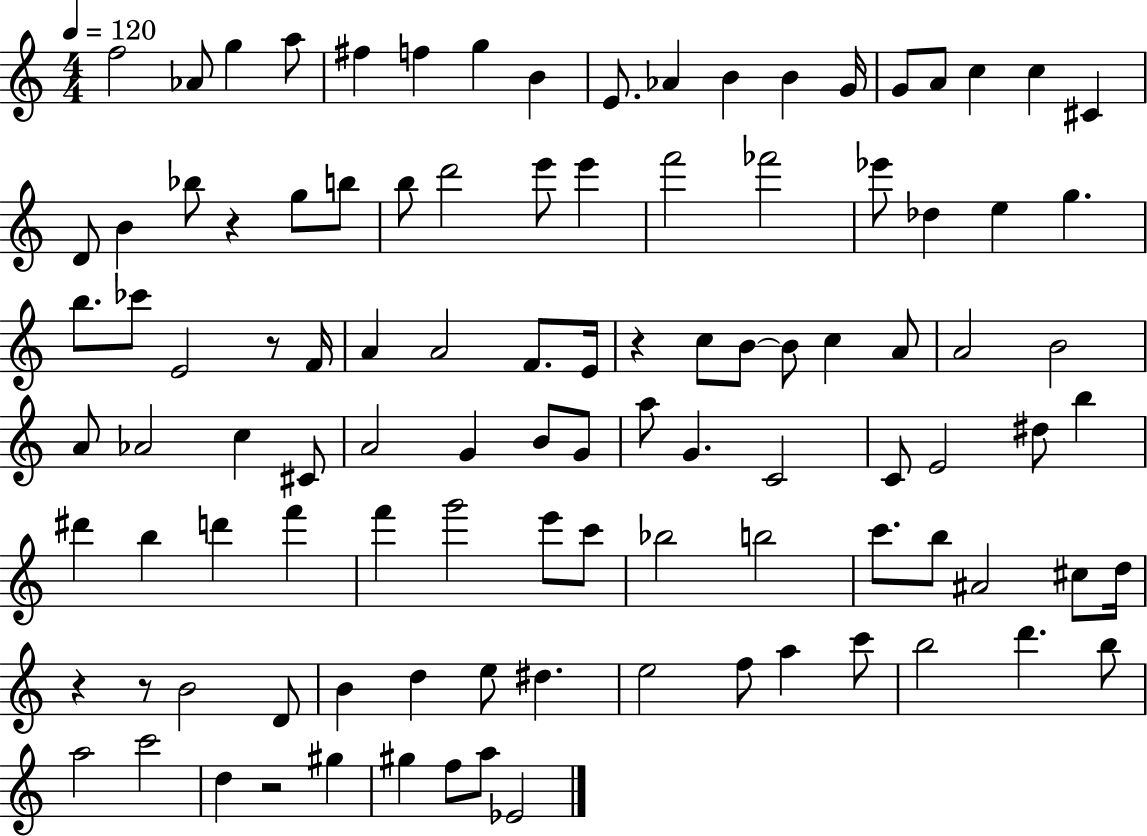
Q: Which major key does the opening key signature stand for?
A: C major